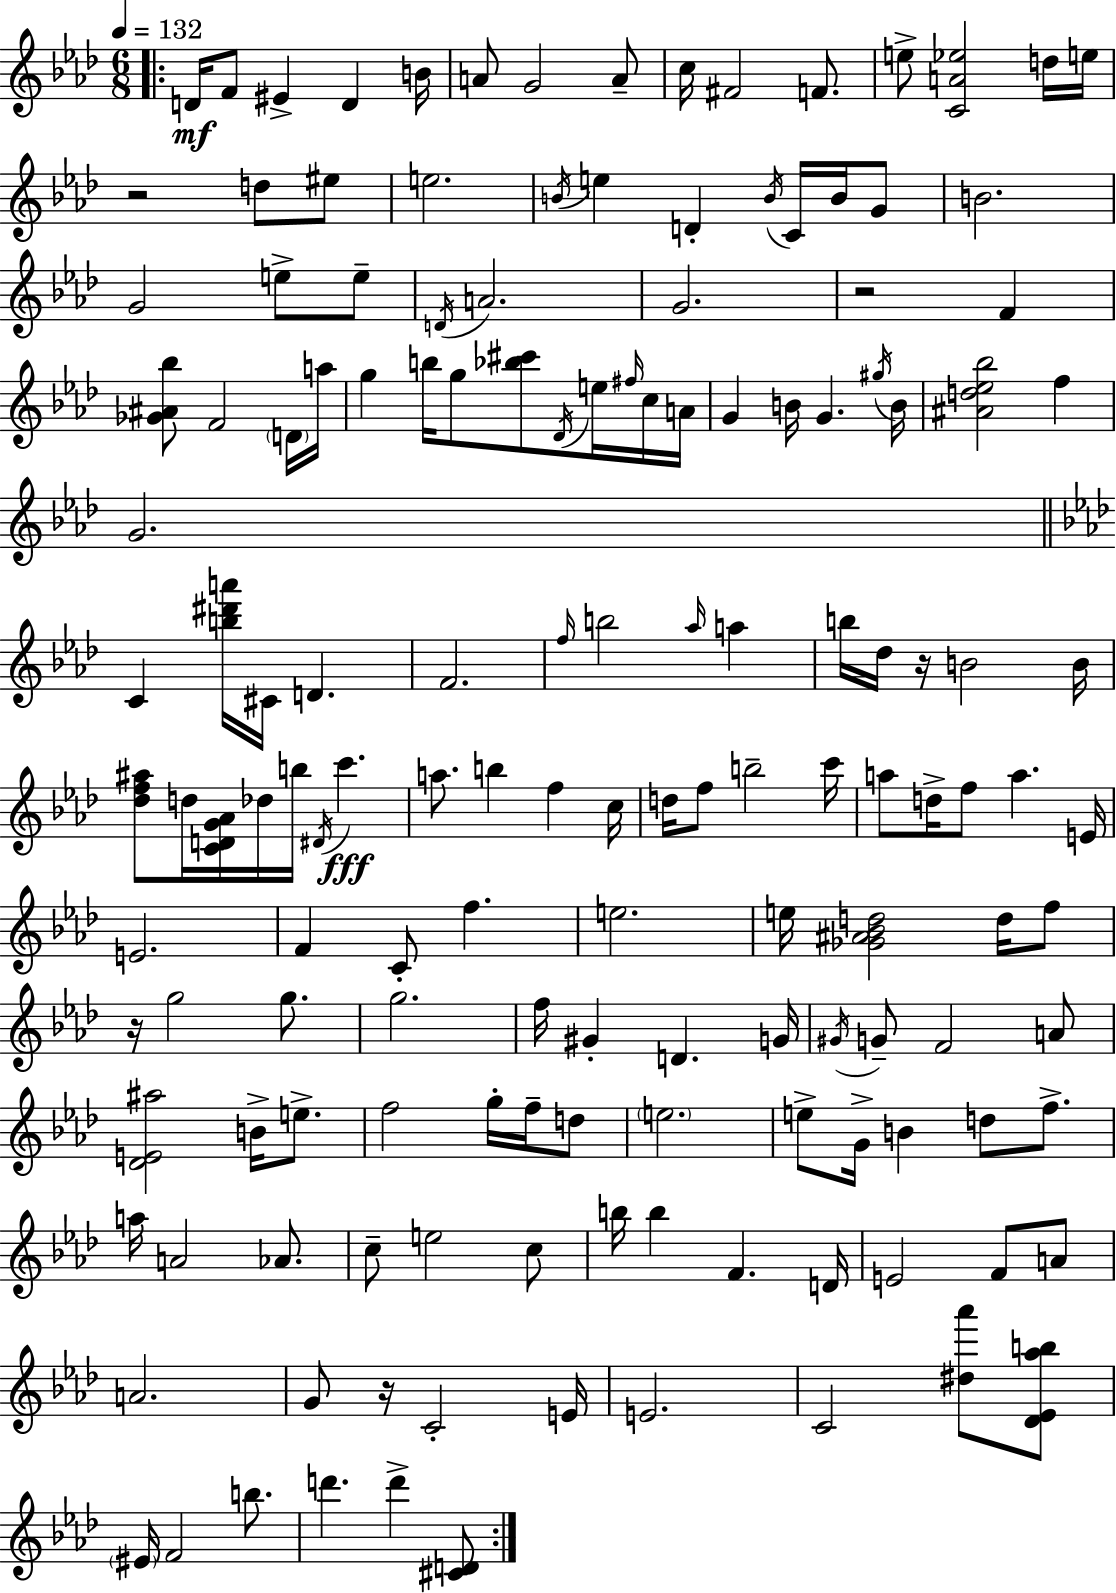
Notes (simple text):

D4/s F4/e E#4/q D4/q B4/s A4/e G4/h A4/e C5/s F#4/h F4/e. E5/e [C4,A4,Eb5]/h D5/s E5/s R/h D5/e E#5/e E5/h. {B4/s} E5/q D4/q {B4/s} C4/s B4/s G4/e B4/h. G4/h E5/e E5/e {D4/s} A4/h. G4/h. R/h F4/q [Gb4,A#4,Bb5]/e F4/h D4/s A5/s G5/q B5/s G5/e [Bb5,C#6]/e {Db4/s} E5/s {F#5/s} C5/s A4/s G4/q B4/s G4/q. {G#5/s} B4/s [A#4,D5,Eb5,Bb5]/h F5/q G4/h. C4/q [B5,D#6,A6]/s C#4/s D4/q. F4/h. {F5/s} B5/h {Ab5/s} A5/q B5/s Db5/s R/s B4/h B4/s [Db5,F5,A#5]/e D5/s [C4,D4,G4,Ab4]/s Db5/s B5/s {D#4/s} C6/q. A5/e. B5/q F5/q C5/s D5/s F5/e B5/h C6/s A5/e D5/s F5/e A5/q. E4/s E4/h. F4/q C4/e F5/q. E5/h. E5/s [Gb4,A#4,Bb4,D5]/h D5/s F5/e R/s G5/h G5/e. G5/h. F5/s G#4/q D4/q. G4/s {G#4/s} G4/e F4/h A4/e [Db4,E4,A#5]/h B4/s E5/e. F5/h G5/s F5/s D5/e E5/h. E5/e G4/s B4/q D5/e F5/e. A5/s A4/h Ab4/e. C5/e E5/h C5/e B5/s B5/q F4/q. D4/s E4/h F4/e A4/e A4/h. G4/e R/s C4/h E4/s E4/h. C4/h [D#5,Ab6]/e [Db4,Eb4,Ab5,B5]/e E#4/s F4/h B5/e. D6/q. D6/q [C#4,D4]/e